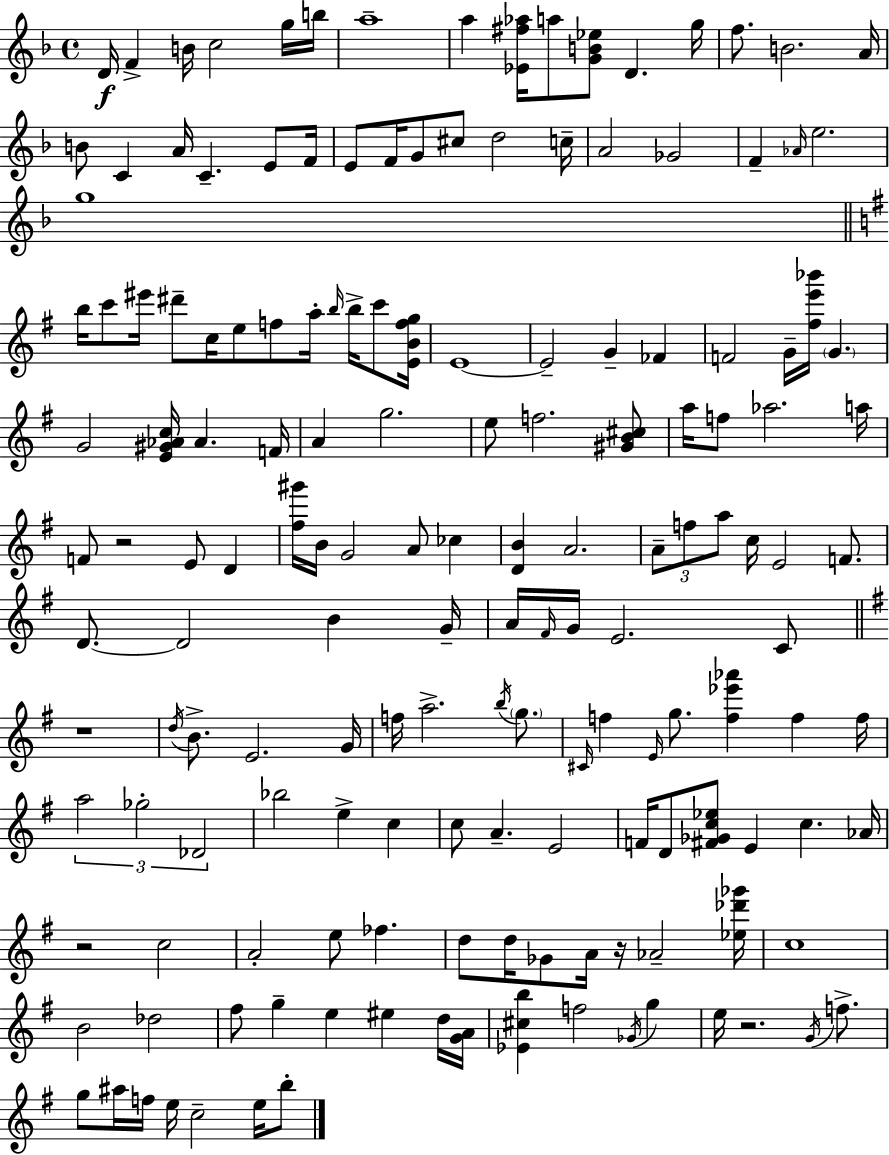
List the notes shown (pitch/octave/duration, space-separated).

D4/s F4/q B4/s C5/h G5/s B5/s A5/w A5/q [Eb4,F#5,Ab5]/s A5/e [G4,B4,Eb5]/e D4/q. G5/s F5/e. B4/h. A4/s B4/e C4/q A4/s C4/q. E4/e F4/s E4/e F4/s G4/e C#5/e D5/h C5/s A4/h Gb4/h F4/q {Ab4/s} E5/h. G5/w B5/s C6/e E#6/s D#6/e C5/s E5/e F5/e A5/s {B5/s} B5/s C6/e [E4,B4,F5,G5]/s E4/w E4/h G4/q Fb4/q F4/h G4/s [F#5,E6,Bb6]/s G4/q. G4/h [E4,G#4,Ab4,C5]/s Ab4/q. F4/s A4/q G5/h. E5/e F5/h. [G#4,B4,C#5]/e A5/s F5/e Ab5/h. A5/s F4/e R/h E4/e D4/q [F#5,G#6]/s B4/s G4/h A4/e Cb5/q [D4,B4]/q A4/h. 3(A4/e F5/e A5/e) C5/s E4/h F4/e. D4/e. D4/h B4/q G4/s A4/s {F#4/s} G4/s E4/h. C4/e R/w {D5/s} B4/e. E4/h. G4/s F5/s A5/h. {B5/s} G5/e. {C#4/s} F5/q {E4/s} G5/e. [F5,Eb6,Ab6]/q F5/q F5/s 3(A5/h Gb5/h Db4/h) Bb5/h E5/q C5/q C5/e A4/q. E4/h F4/s D4/e [F#4,Gb4,C5,Eb5]/e E4/q C5/q. Ab4/s R/h C5/h A4/h E5/e Fb5/q. D5/e D5/s Gb4/e A4/s R/s Ab4/h [Eb5,Db6,Gb6]/s C5/w B4/h Db5/h F#5/e G5/q E5/q E#5/q D5/s [G4,A4]/s [Eb4,C#5,B5]/q F5/h {Gb4/s} G5/q E5/s R/h. {G4/s} F5/e. G5/e A#5/s F5/s E5/s C5/h E5/s B5/e